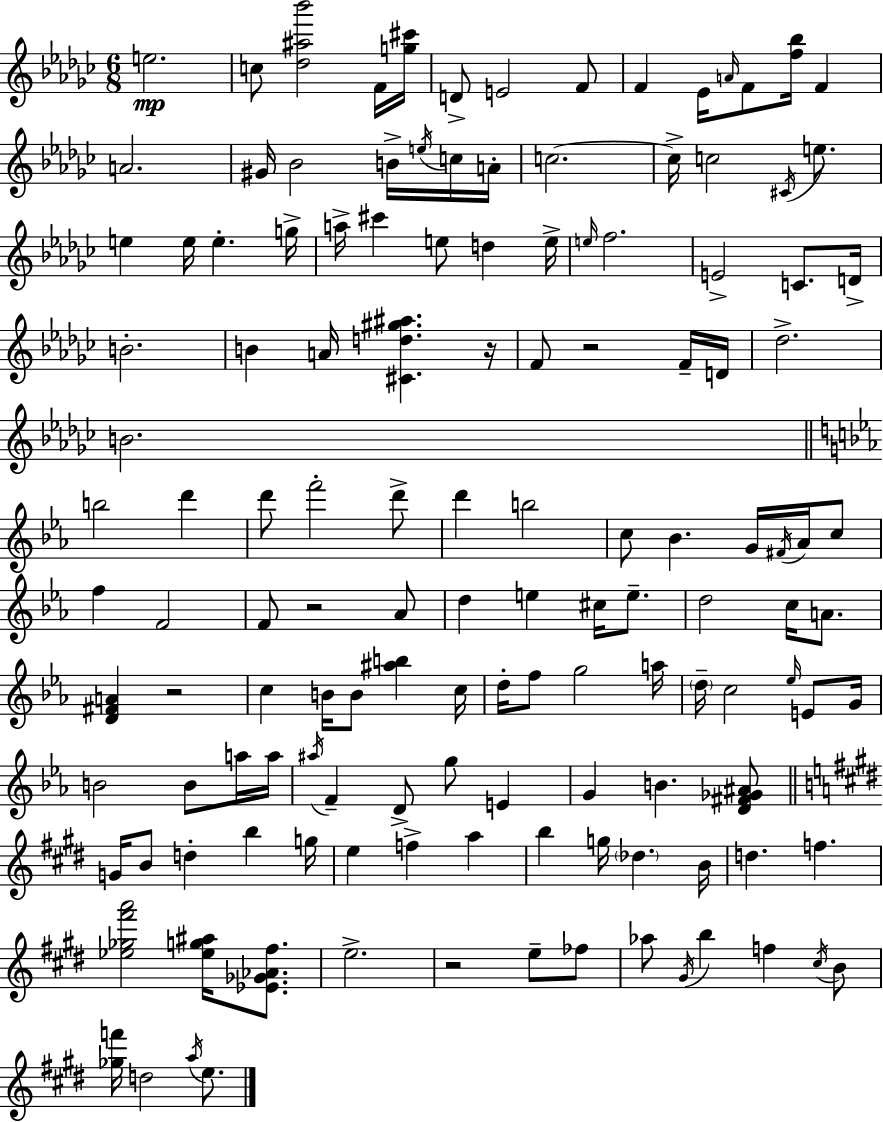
E5/h. C5/e [Db5,A#5,Bb6]/h F4/s [G5,C#6]/s D4/e E4/h F4/e F4/q Eb4/s {A4/s} F4/e [F5,Bb5]/s F4/q A4/h. G#4/s Bb4/h B4/s {E5/s} C5/s A4/s C5/h. C5/s C5/h {C#4/s} E5/e. E5/q E5/s E5/q. G5/s A5/s C#6/q E5/e D5/q E5/s {E5/s} F5/h. E4/h C4/e. D4/s B4/h. B4/q A4/s [C#4,D5,G#5,A#5]/q. R/s F4/e R/h F4/s D4/s Db5/h. B4/h. B5/h D6/q D6/e F6/h D6/e D6/q B5/h C5/e Bb4/q. G4/s {F#4/s} Ab4/s C5/e F5/q F4/h F4/e R/h Ab4/e D5/q E5/q C#5/s E5/e. D5/h C5/s A4/e. [D4,F#4,A4]/q R/h C5/q B4/s B4/e [A#5,B5]/q C5/s D5/s F5/e G5/h A5/s D5/s C5/h {Eb5/s} E4/e G4/s B4/h B4/e A5/s A5/s {A#5/s} F4/q D4/e G5/e E4/q G4/q B4/q. [D4,F#4,Gb4,A#4]/e G4/s B4/e D5/q B5/q G5/s E5/q F5/q A5/q B5/q G5/s Db5/q. B4/s D5/q. F5/q. [Eb5,Gb5,F#6,A6]/h [Eb5,G5,A#5]/s [Eb4,Gb4,Ab4,F#5]/e. E5/h. R/h E5/e Fb5/e Ab5/e {G#4/s} B5/q F5/q {C#5/s} B4/e [Gb5,F6]/s D5/h {A5/s} E5/e.